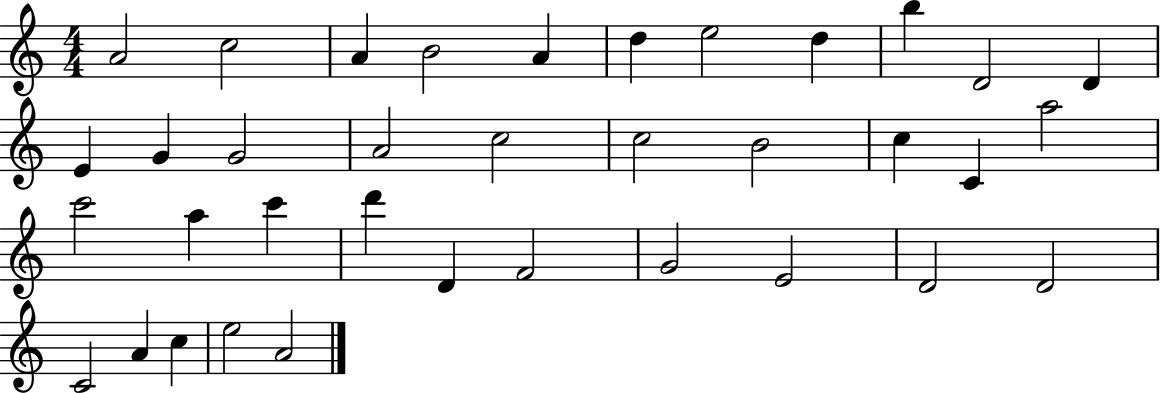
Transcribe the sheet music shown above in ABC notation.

X:1
T:
M:4/4
L:1/8
K:C
A4 c4 | A2 B4 A2 | d2 e4 d2 | b2 D4 D2 |
E2 G2 G4 | A4 c4 | c4 B4 | c2 C2 a4 |
c'4 a2 c'2 | d'2 D2 F4 | G4 E4 | D4 D4 |
C4 A2 c2 | e4 A4 |]